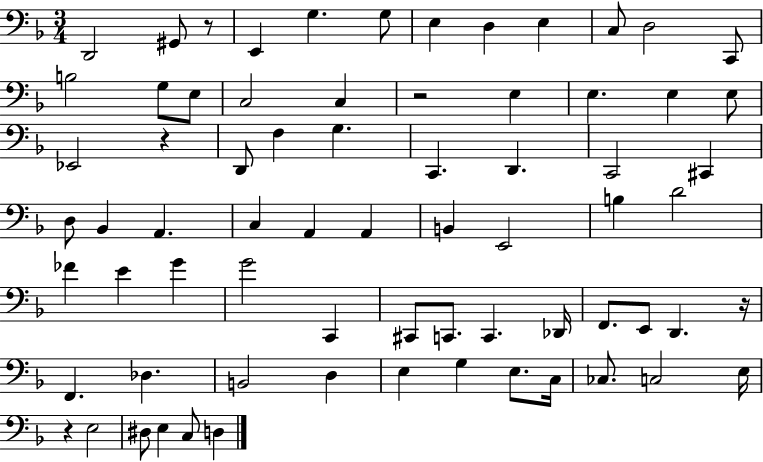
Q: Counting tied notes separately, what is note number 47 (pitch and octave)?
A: Db2